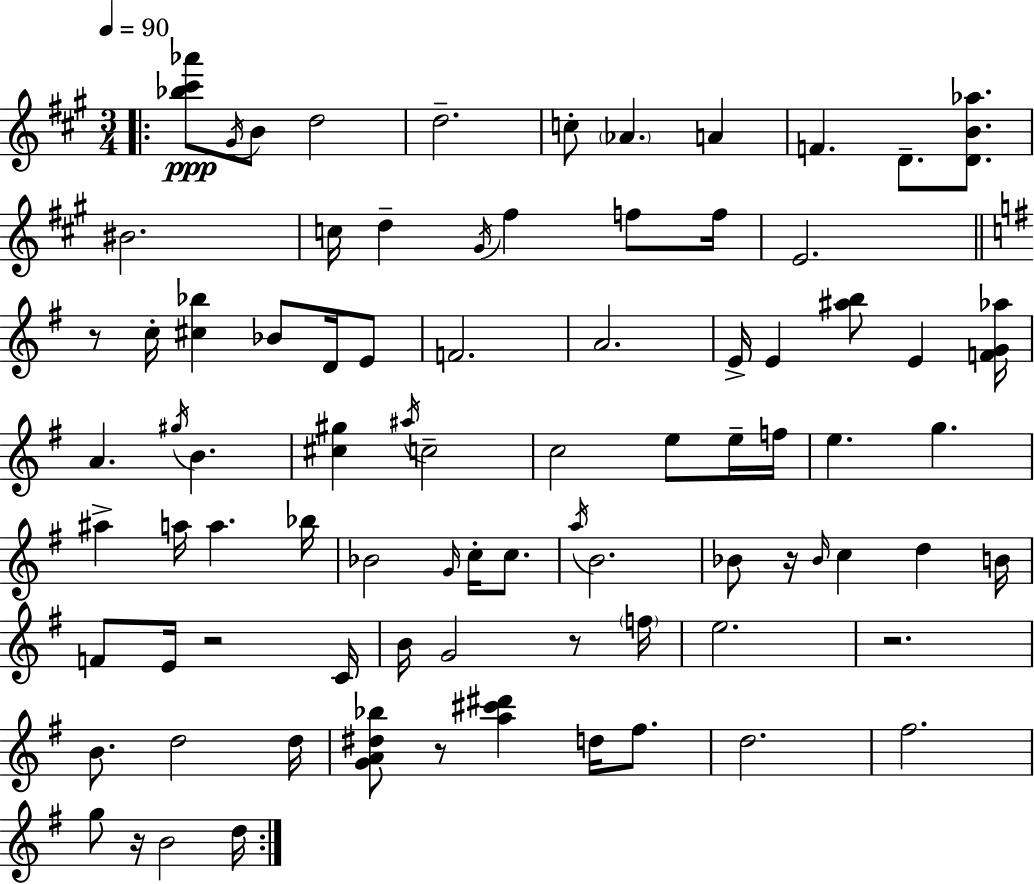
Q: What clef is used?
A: treble